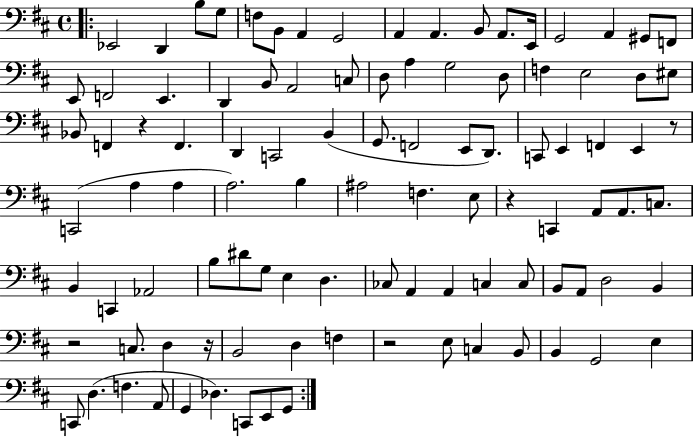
Eb2/h D2/q B3/e G3/e F3/e B2/e A2/q G2/h A2/q A2/q. B2/e A2/e. E2/s G2/h A2/q G#2/e F2/e E2/e F2/h E2/q. D2/q B2/e A2/h C3/e D3/e A3/q G3/h D3/e F3/q E3/h D3/e E#3/e Bb2/e F2/q R/q F2/q. D2/q C2/h B2/q G2/e. F2/h E2/e D2/e. C2/e E2/q F2/q E2/q R/e C2/h A3/q A3/q A3/h. B3/q A#3/h F3/q. E3/e R/q C2/q A2/e A2/e. C3/e. B2/q C2/q Ab2/h B3/e D#4/e G3/e E3/q D3/q. Cb3/e A2/q A2/q C3/q C3/e B2/e A2/e D3/h B2/q R/h C3/e. D3/q R/s B2/h D3/q F3/q R/h E3/e C3/q B2/e B2/q G2/h E3/q C2/e D3/q. F3/q. A2/e G2/q Db3/q. C2/e E2/e G2/e